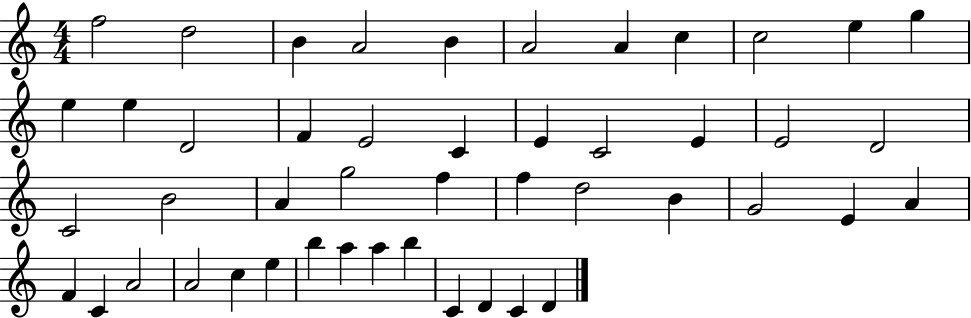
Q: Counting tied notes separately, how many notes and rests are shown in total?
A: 47